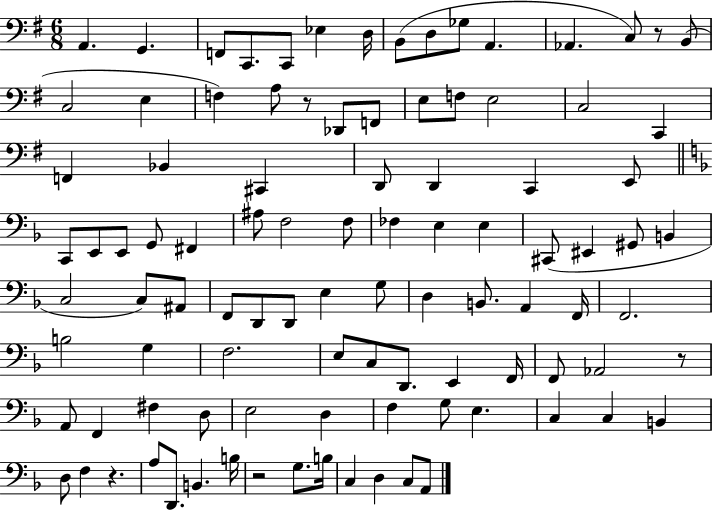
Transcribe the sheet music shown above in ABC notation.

X:1
T:
M:6/8
L:1/8
K:G clef=bass
A,,3 G,,3 | =F,, C,,3/2 C,, _E,2 D,/2 | (B,, D, _G, A,,3 | _A,,3 C,) z (B,, |
C,4 E,2 | =F,2) A, z _D,, =F,, | E, =F, E,4 | C,4 C,,2 |
=F,,2 _B,,2 ^C,,2 | D,, D,,2 C,,2 E,, ||
K:Dm clef=bass
C,, E,, E,, G,, ^F,,2 | ^A, F,4 F, | _F,2 E,2 E,2 | (^C,, ^E,,2 ^G,, =B,,2 |
C,4 C,) ^A,, | F,, D,, D,, E,2 G, | D,2 =B,,3/2 A,,2 F,,/2 | F,,6 |
=B,4 G,2 | F,6 | E, C, D,,3/2 E,,2 F,,/2 | F,, _A,,4 z |
A,, F,,2 ^F,2 D, | E,4 D,2 | F,2 G, E,3 | C,2 C,2 =B,,2 |
D, F,2 z3 | A, D,,3/2 =B,,3 =B,/2 | z4 G,3/2 =B,/2 | C,2 D,2 C, A,, |]